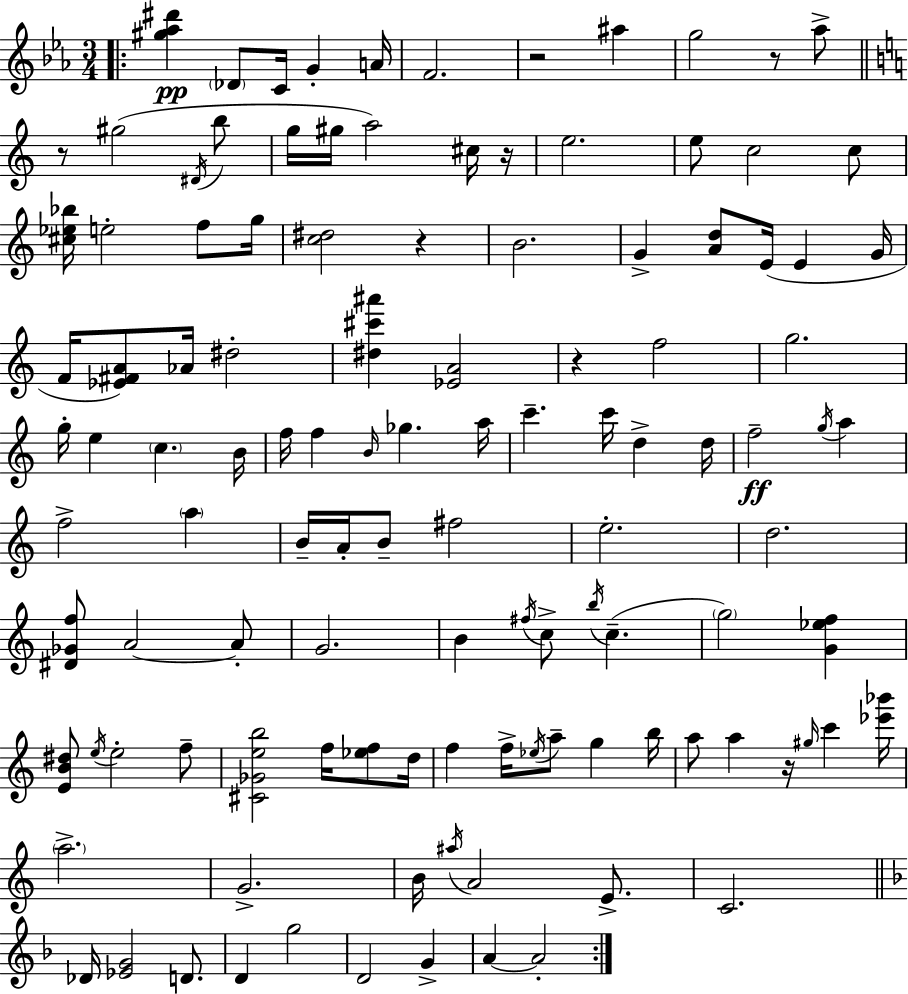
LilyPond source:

{
  \clef treble
  \numericTimeSignature
  \time 3/4
  \key c \minor
  \repeat volta 2 { \bar ".|:" <gis'' aes'' dis'''>4\pp \parenthesize des'8 c'16 g'4-. a'16 | f'2. | r2 ais''4 | g''2 r8 aes''8-> | \break \bar "||" \break \key c \major r8 gis''2( \acciaccatura { dis'16 } b''8 | g''16 gis''16 a''2) cis''16 r16 | e''2. | e''8 c''2 c''8 | \break <cis'' ees'' bes''>16 e''2-. f''8 g''16 | <c'' dis''>2 r4 | b'2. | g'4-> <a' d''>8 e'16( e'4 g'16 | \break f'16 <ees' fis' a'>8) aes'16 dis''2-. | <dis'' cis''' ais'''>4 <ees' a'>2 | r4 f''2 | g''2. | \break g''16-. e''4 \parenthesize c''4. b'16 | f''16 f''4 \grace { b'16 } ges''4. a''16 | c'''4.-- c'''16 d''4-> d''16 | f''2--\ff \acciaccatura { g''16 } a''4 | \break f''2-> \parenthesize a''4 | b'16-- a'16-. b'8-- fis''2 | e''2.-. | d''2. | \break <dis' ges' f''>8 a'2~ a'8-. | g'2. | b'4 \acciaccatura { fis''16 } c''8-> \acciaccatura { b''16 }( c''4.-- | \parenthesize g''2) <g' ees'' f''>4 | \break <e' b' dis''>8 \acciaccatura { e''16 } e''2-. f''8-- | <cis' ges' e'' b''>2 f''16 <ees'' f''>8 d''16 | f''4 f''16-> \acciaccatura { ees''16 } a''8-- g''4 b''16 | a''8 a''4 r16 \grace { gis''16 } c'''4 <ees''' bes'''>16 | \break \parenthesize a''2.-> | g'2.-> | b'16 \acciaccatura { ais''16 } a'2 e'8.-> | c'2. | \break \bar "||" \break \key f \major des'16 <ees' g'>2 d'8. | d'4 g''2 | d'2 g'4-> | a'4~ a'2-. | \break }
}